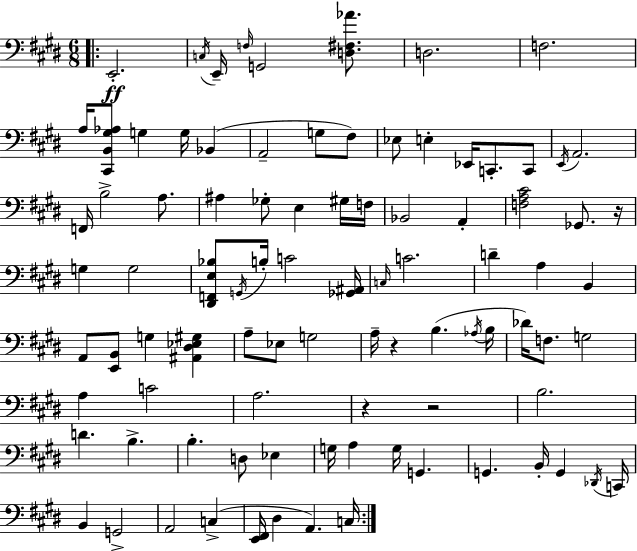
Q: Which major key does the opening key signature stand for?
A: E major